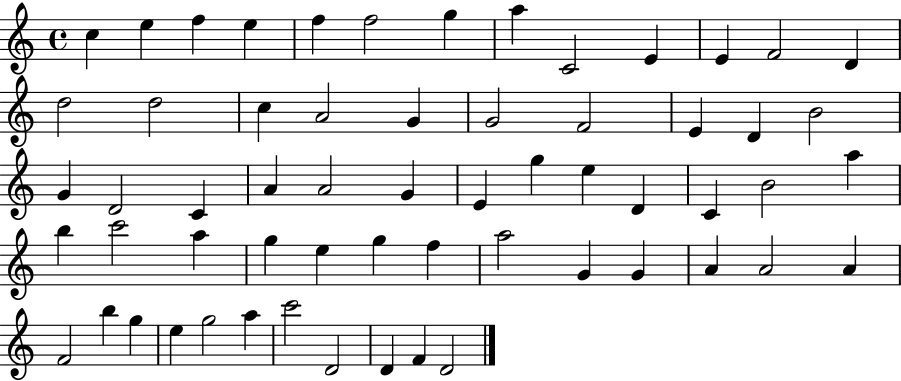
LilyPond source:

{
  \clef treble
  \time 4/4
  \defaultTimeSignature
  \key c \major
  c''4 e''4 f''4 e''4 | f''4 f''2 g''4 | a''4 c'2 e'4 | e'4 f'2 d'4 | \break d''2 d''2 | c''4 a'2 g'4 | g'2 f'2 | e'4 d'4 b'2 | \break g'4 d'2 c'4 | a'4 a'2 g'4 | e'4 g''4 e''4 d'4 | c'4 b'2 a''4 | \break b''4 c'''2 a''4 | g''4 e''4 g''4 f''4 | a''2 g'4 g'4 | a'4 a'2 a'4 | \break f'2 b''4 g''4 | e''4 g''2 a''4 | c'''2 d'2 | d'4 f'4 d'2 | \break \bar "|."
}